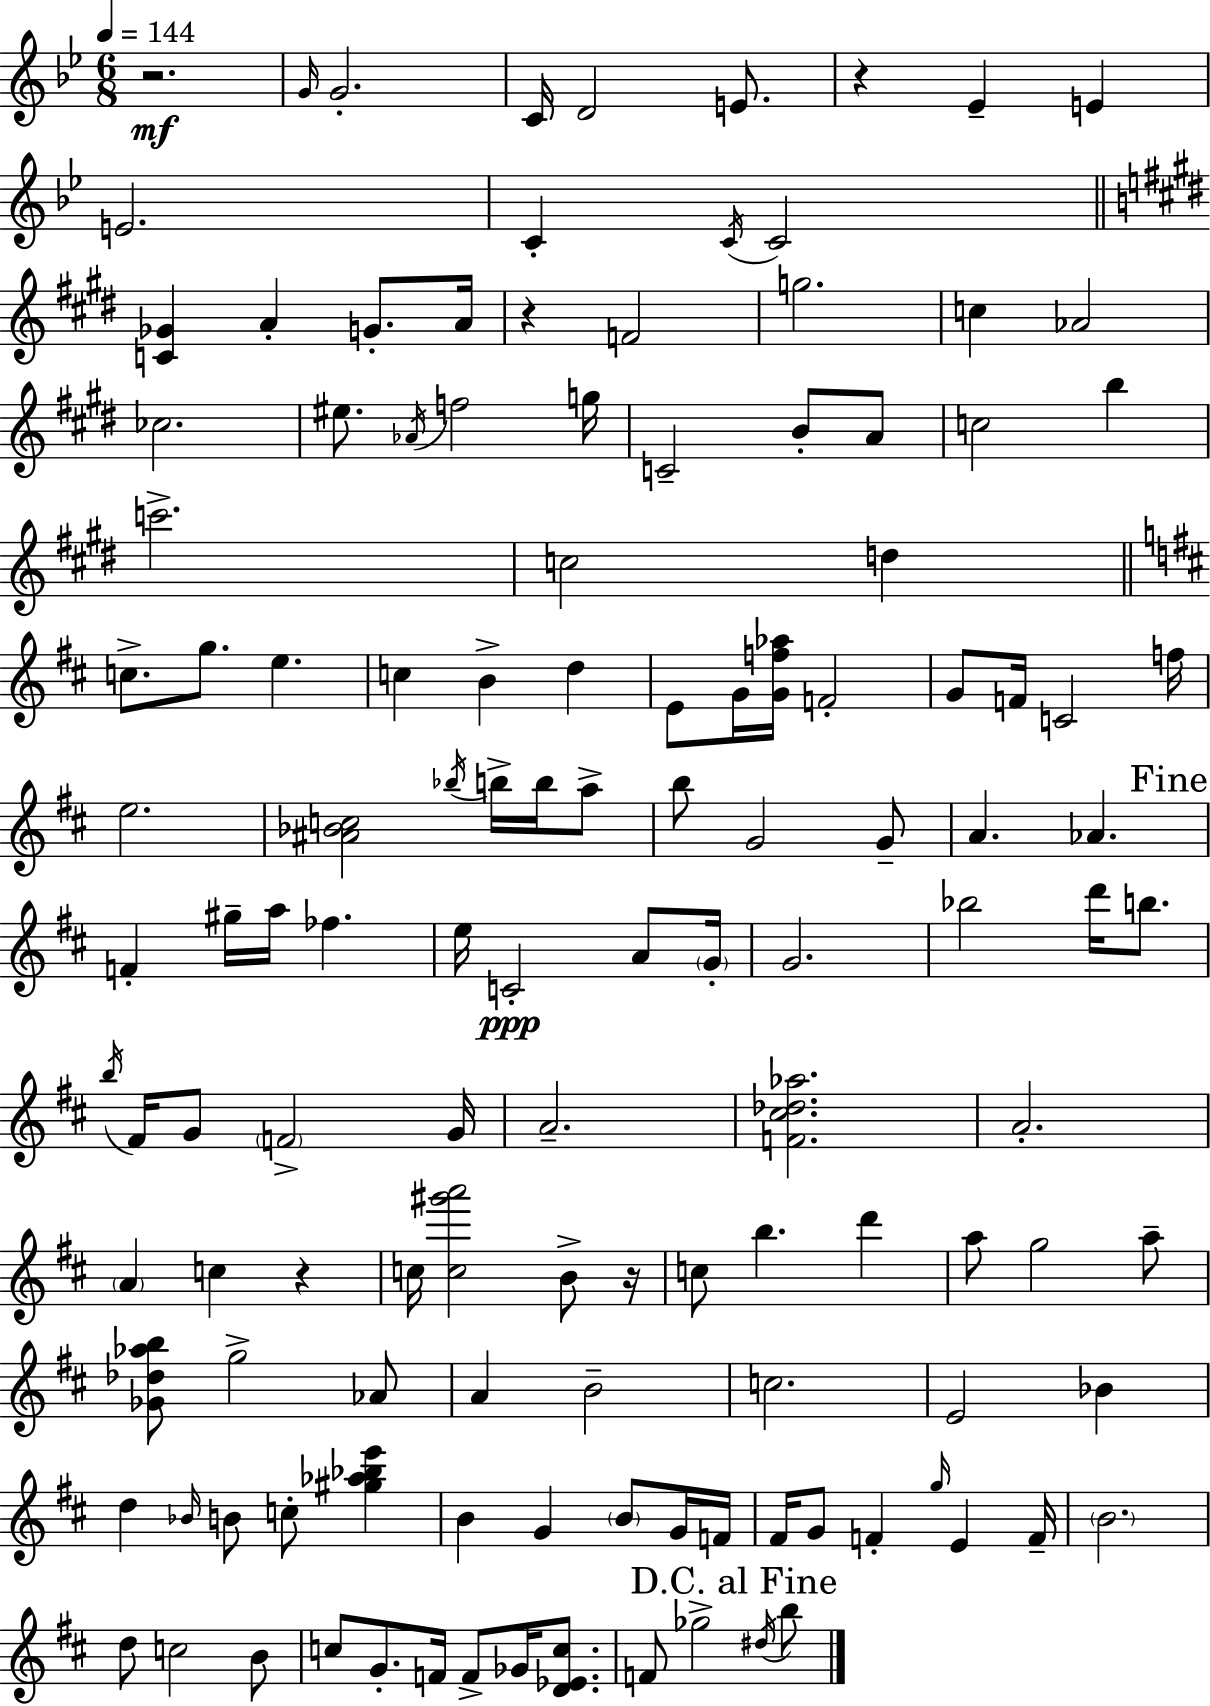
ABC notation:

X:1
T:
M:6/8
L:1/8
Q:1/4=144
K:Gm
!mf!z6 | {G/2} .G6 | C/2 D4 =E3/2 | z2 !tenuto!E2 =E2 |
=E6 | .C2 {/C/2} C4 ||
K:E
[=C_G]2 .A2 .=G3/2 A/2 | z2 =F4 | =g6 | =c2 _A4 |
_c6 | ^e3/2 {/_A/2} =f4 =g/2 | !tenuto!=C4 .B A | =c4 b2 |
!accent!=c'6 | =c4 =d2 ||
K:Bm
!accent!=c3/2 g3/2 e3 | =c2 !accent!B2 d2 | E G/2 [G=f_a]/2 .=F4 | G =F/2 =C4 =f/2 |
e6 | [^A_B=c]4 {/_b/2} !accent!=b/2 =b/2 !accent!=a | b G4 !tenuto!G | A3 _A3 "^Fine"|
.=F2 !tenuto!^g/2 a/2 _f3 | e/2 !ppp!.=C4 A .G/2 | G6 | _b4 d'/2 =b3/2 |
{/b/2} F/2 G !accent!=F4 G/2 | !tenuto!A6 | [=Fc_d_a]6 | .A6 |
A2 =c2 z2 | =c/2 [=c^g'a']4 !accent!B z/2 | =c b3 d'2 | a g4 !tenuto!a |
[_G_d_ab] !accent!=g4 _A | A2 !tenuto!B4 | =c6 | E4 _B2 |
d2 {_B/2} =B .=c [^g_a_be']2 | B2 G2 B G/2 =F/2 | F/2 G .=F2 {g/2} E2 !tenuto!=F/2 | B6 |
d =c4 B | =c .G3/2 =F/2 !accent!=F _G/2 [D_E=c]3/2 | =F !accent!_g4 {/^d/2} b "^D.C. al Fine"|]